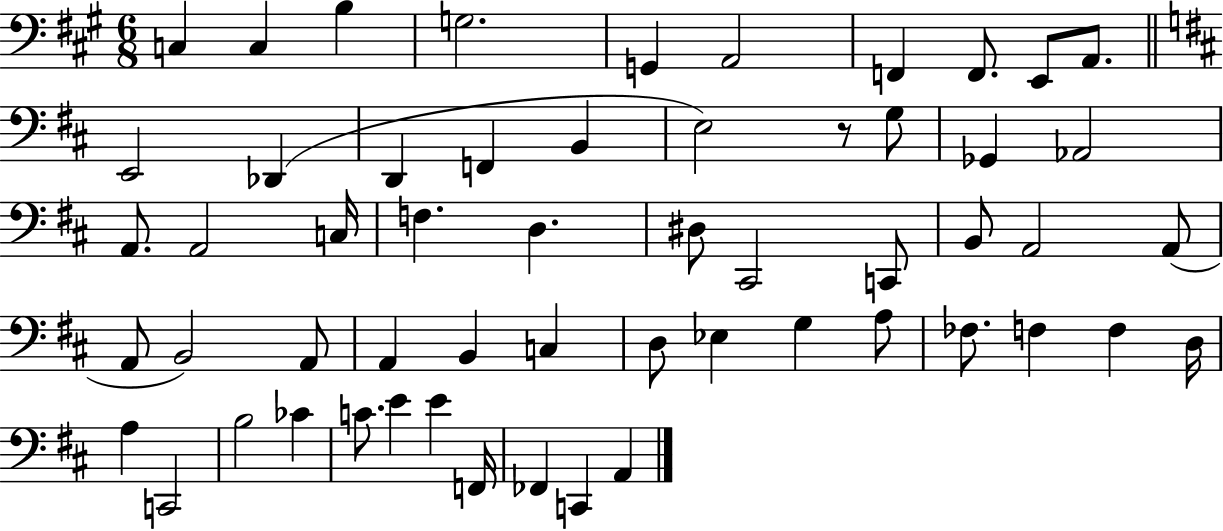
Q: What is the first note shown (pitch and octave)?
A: C3